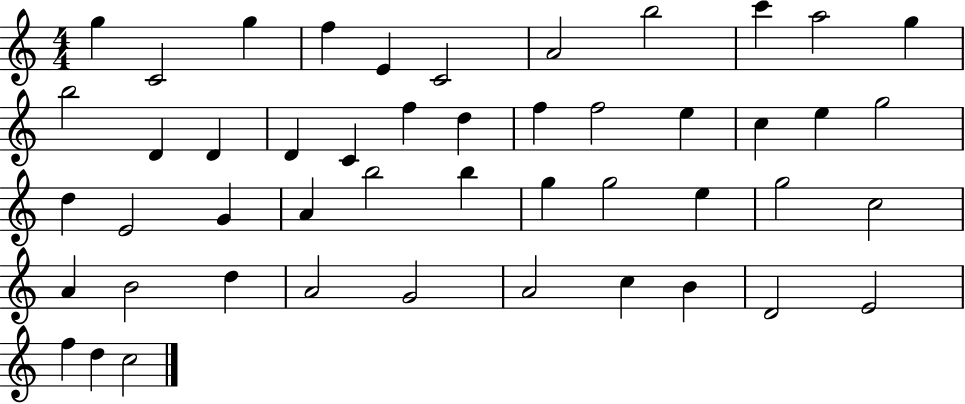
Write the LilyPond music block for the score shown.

{
  \clef treble
  \numericTimeSignature
  \time 4/4
  \key c \major
  g''4 c'2 g''4 | f''4 e'4 c'2 | a'2 b''2 | c'''4 a''2 g''4 | \break b''2 d'4 d'4 | d'4 c'4 f''4 d''4 | f''4 f''2 e''4 | c''4 e''4 g''2 | \break d''4 e'2 g'4 | a'4 b''2 b''4 | g''4 g''2 e''4 | g''2 c''2 | \break a'4 b'2 d''4 | a'2 g'2 | a'2 c''4 b'4 | d'2 e'2 | \break f''4 d''4 c''2 | \bar "|."
}